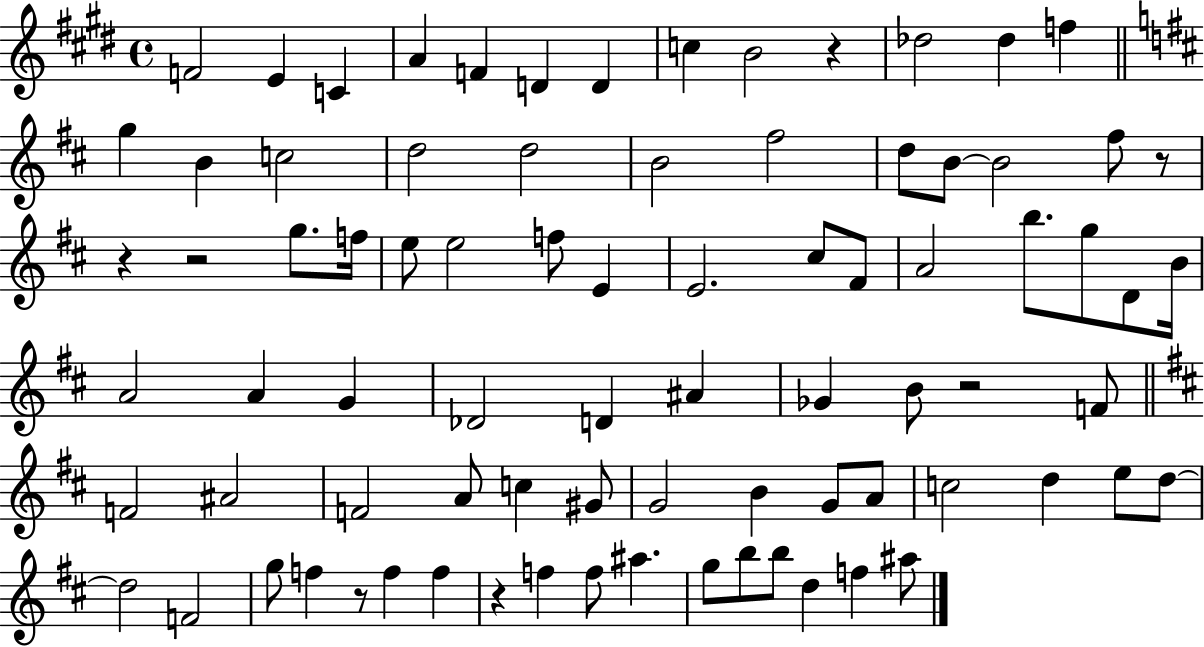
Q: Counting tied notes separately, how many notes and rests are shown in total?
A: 82